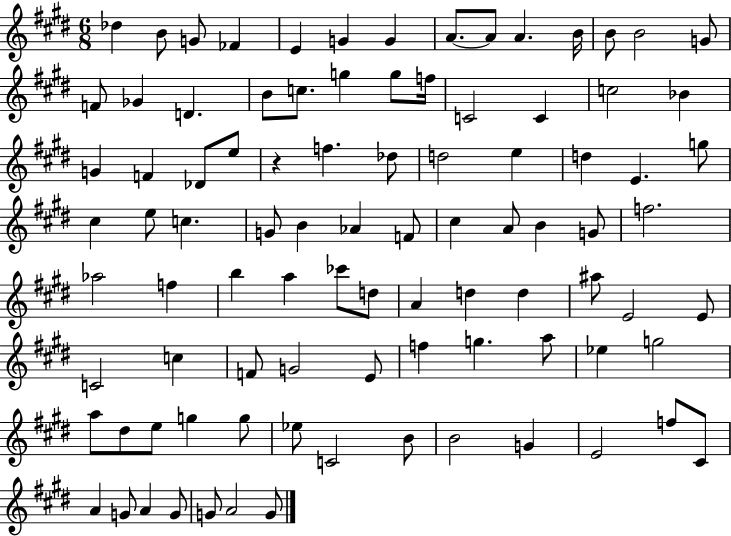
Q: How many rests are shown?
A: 1